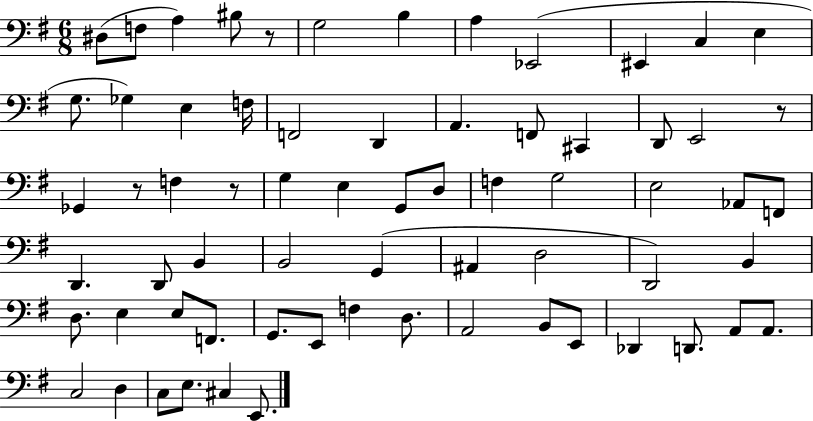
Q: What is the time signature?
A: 6/8